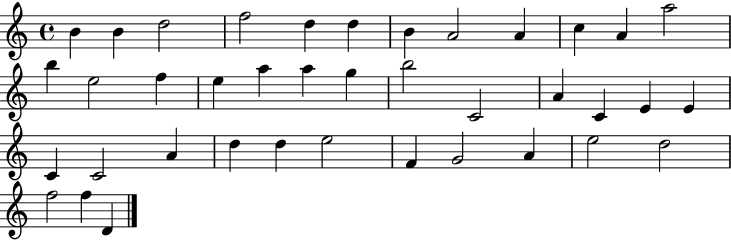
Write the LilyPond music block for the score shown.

{
  \clef treble
  \time 4/4
  \defaultTimeSignature
  \key c \major
  b'4 b'4 d''2 | f''2 d''4 d''4 | b'4 a'2 a'4 | c''4 a'4 a''2 | \break b''4 e''2 f''4 | e''4 a''4 a''4 g''4 | b''2 c'2 | a'4 c'4 e'4 e'4 | \break c'4 c'2 a'4 | d''4 d''4 e''2 | f'4 g'2 a'4 | e''2 d''2 | \break f''2 f''4 d'4 | \bar "|."
}